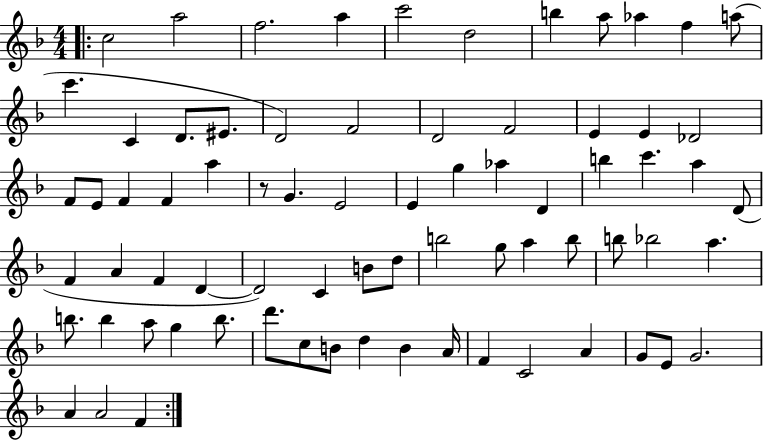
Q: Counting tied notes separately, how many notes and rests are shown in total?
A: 73